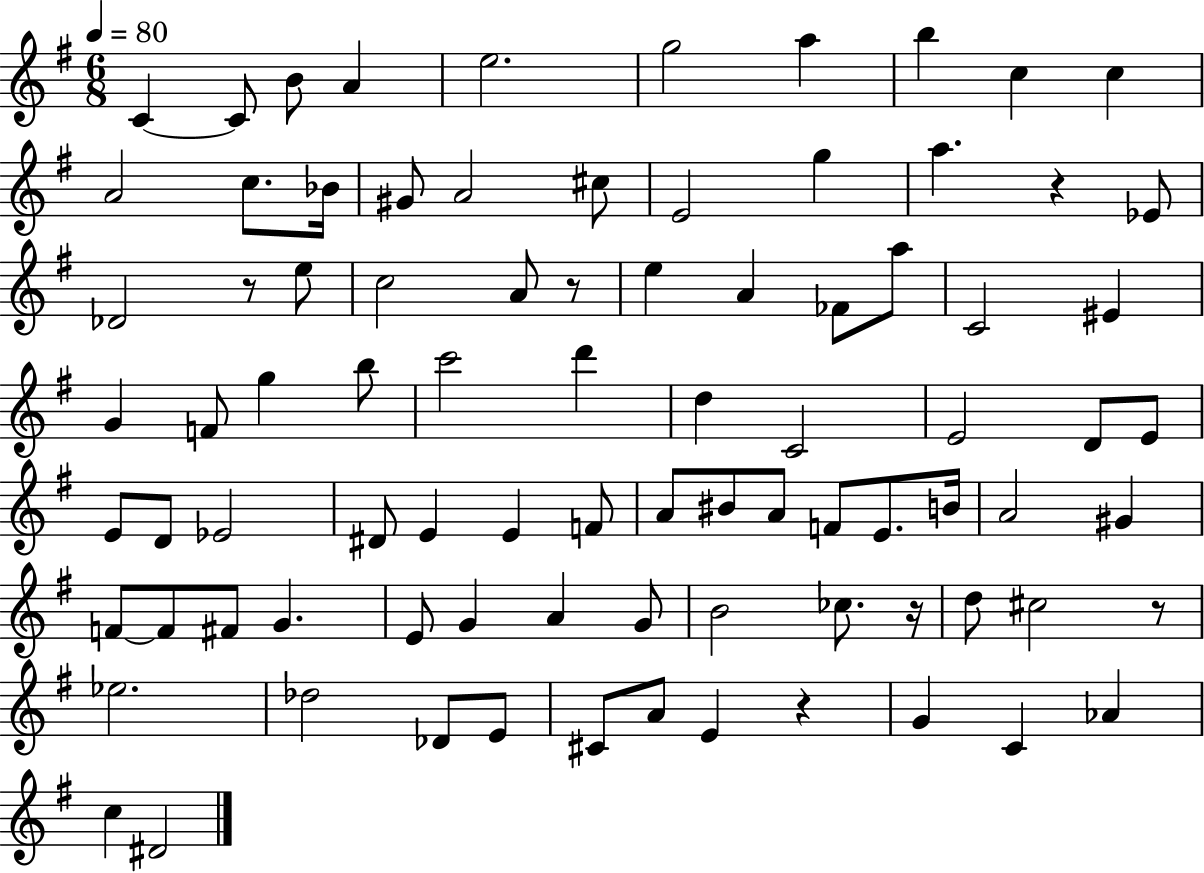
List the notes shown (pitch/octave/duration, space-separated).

C4/q C4/e B4/e A4/q E5/h. G5/h A5/q B5/q C5/q C5/q A4/h C5/e. Bb4/s G#4/e A4/h C#5/e E4/h G5/q A5/q. R/q Eb4/e Db4/h R/e E5/e C5/h A4/e R/e E5/q A4/q Fb4/e A5/e C4/h E#4/q G4/q F4/e G5/q B5/e C6/h D6/q D5/q C4/h E4/h D4/e E4/e E4/e D4/e Eb4/h D#4/e E4/q E4/q F4/e A4/e B#4/e A4/e F4/e E4/e. B4/s A4/h G#4/q F4/e F4/e F#4/e G4/q. E4/e G4/q A4/q G4/e B4/h Cb5/e. R/s D5/e C#5/h R/e Eb5/h. Db5/h Db4/e E4/e C#4/e A4/e E4/q R/q G4/q C4/q Ab4/q C5/q D#4/h